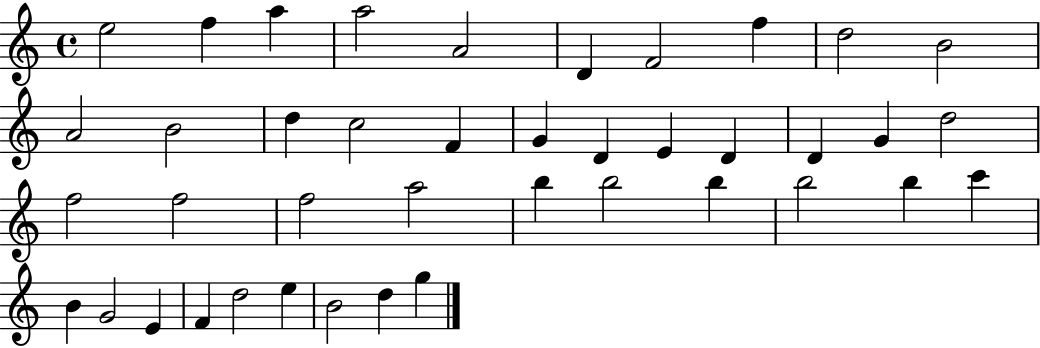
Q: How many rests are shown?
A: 0